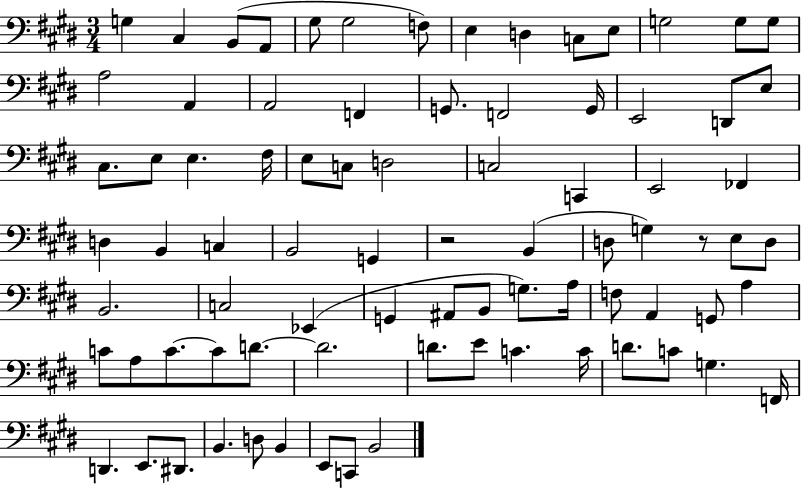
{
  \clef bass
  \numericTimeSignature
  \time 3/4
  \key e \major
  g4 cis4 b,8( a,8 | gis8 gis2 f8) | e4 d4 c8 e8 | g2 g8 g8 | \break a2 a,4 | a,2 f,4 | g,8. f,2 g,16 | e,2 d,8 e8 | \break cis8. e8 e4. fis16 | e8 c8 d2 | c2 c,4 | e,2 fes,4 | \break d4 b,4 c4 | b,2 g,4 | r2 b,4( | d8 g4) r8 e8 d8 | \break b,2. | c2 ees,4( | g,4 ais,8 b,8 g8.) a16 | f8 a,4 g,8 a4 | \break c'8 a8 c'8.~ c'8 d'8.~ | d'2. | d'8. e'8 c'4. c'16 | d'8. c'8 g4. f,16 | \break d,4. e,8. dis,8. | b,4. d8 b,4 | e,8 c,8 b,2 | \bar "|."
}